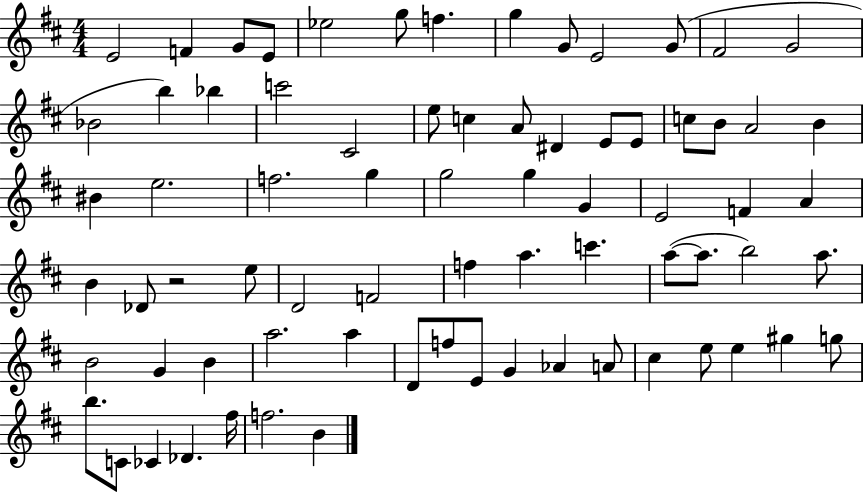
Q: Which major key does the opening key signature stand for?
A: D major